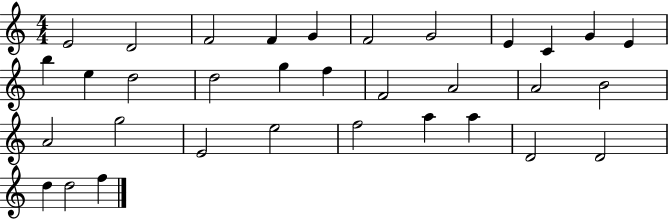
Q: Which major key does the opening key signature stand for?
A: C major